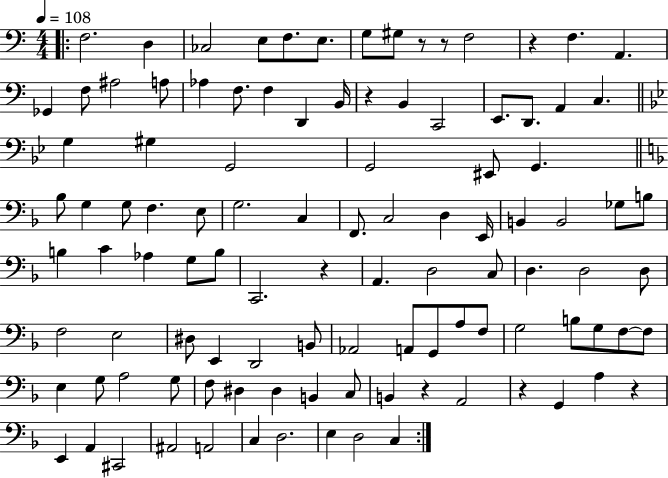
{
  \clef bass
  \numericTimeSignature
  \time 4/4
  \key c \major
  \tempo 4 = 108
  \repeat volta 2 { \bar ".|:" f2. d4 | ces2 e8 f8. e8. | g8 gis8 r8 r8 f2 | r4 f4. a,4. | \break ges,4 f8 ais2 a8 | aes4 f8. f4 d,4 b,16 | r4 b,4 c,2 | e,8. d,8. a,4 c4. | \break \bar "||" \break \key bes \major g4 gis4 g,2 | g,2 eis,8 g,4. | \bar "||" \break \key f \major bes8 g4 g8 f4. e8 | g2. c4 | f,8. c2 d4 e,16 | b,4 b,2 ges8 b8 | \break b4 c'4 aes4 g8 b8 | c,2. r4 | a,4. d2 c8 | d4. d2 d8 | \break f2 e2 | dis8 e,4 d,2 b,8 | aes,2 a,8 g,8 a8 f8 | g2 b8 g8 f8~ f8 | \break e4 g8 a2 g8 | f8 dis4 dis4 b,4 c8 | b,4 r4 a,2 | r4 g,4 a4 r4 | \break e,4 a,4 cis,2 | ais,2 a,2 | c4 d2. | e4 d2 c4 | \break }
}